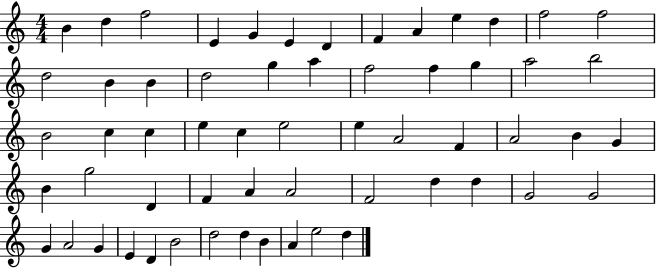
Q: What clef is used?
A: treble